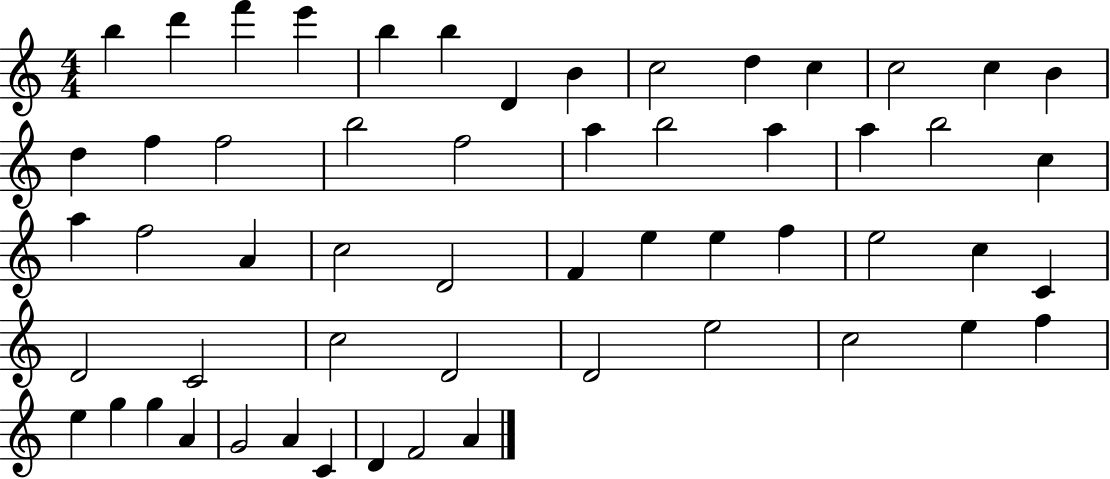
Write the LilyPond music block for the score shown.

{
  \clef treble
  \numericTimeSignature
  \time 4/4
  \key c \major
  b''4 d'''4 f'''4 e'''4 | b''4 b''4 d'4 b'4 | c''2 d''4 c''4 | c''2 c''4 b'4 | \break d''4 f''4 f''2 | b''2 f''2 | a''4 b''2 a''4 | a''4 b''2 c''4 | \break a''4 f''2 a'4 | c''2 d'2 | f'4 e''4 e''4 f''4 | e''2 c''4 c'4 | \break d'2 c'2 | c''2 d'2 | d'2 e''2 | c''2 e''4 f''4 | \break e''4 g''4 g''4 a'4 | g'2 a'4 c'4 | d'4 f'2 a'4 | \bar "|."
}